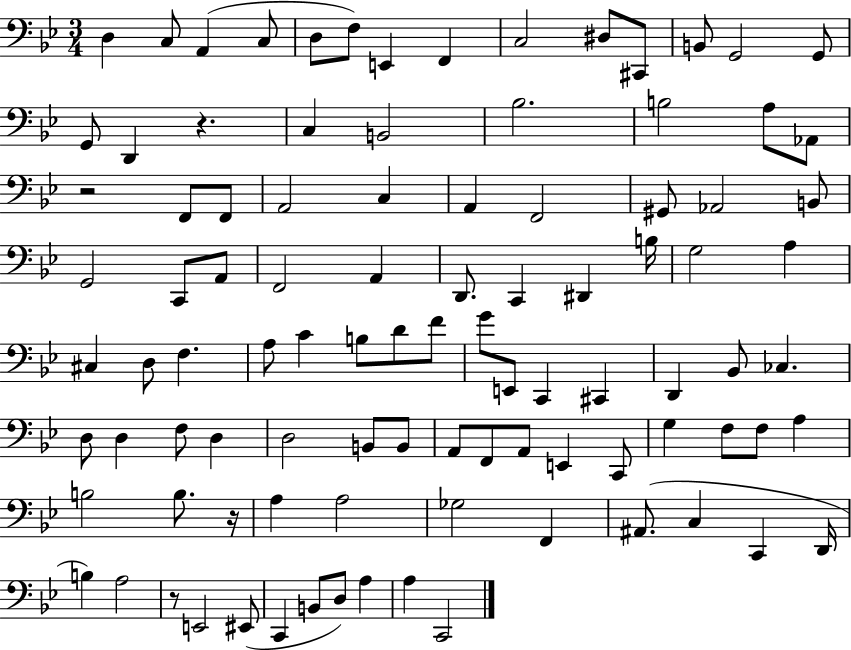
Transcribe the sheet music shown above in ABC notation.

X:1
T:
M:3/4
L:1/8
K:Bb clef=bass
D,2 C, (A,,2 C, | D, F,) =E,,2 F,,2 | C,4 ^D, ^C,, | =B,, G,,4 G,, |
G,, D,,2 z3 | C,2 =B,,4 | B,6 | =B,4 A, _A,, |
z4 F,, F,, | A,,4 C,2 | A,,2 F,,4 | ^G,, _A,,4 =B,, |
G,,4 C,, A,, | F,,4 A,,2 | D,,3/2 C,,2 ^D,,2 =B,/2 | G,4 A,2 |
^C,2 D, F,3 | A, C2 =B, D F | G =E,, C,,2 ^C,,2 | D,,2 B,, _C,3 |
D, D,2 F, D,2 | D,4 =B,, =B,, | A,, F,, A,, =E,,2 C,, | G,2 F, F, A,2 |
=B,4 =B,3/2 z/2 | A,2 A,4 | _G,4 F,,2 | (^A,,3/2 C,2 C,,2 D,,/2 |
=B,2) A,4 | z =E,,4 (^E,, | C,,2 =B,, D,) A,2 | A,2 C,,4 |]